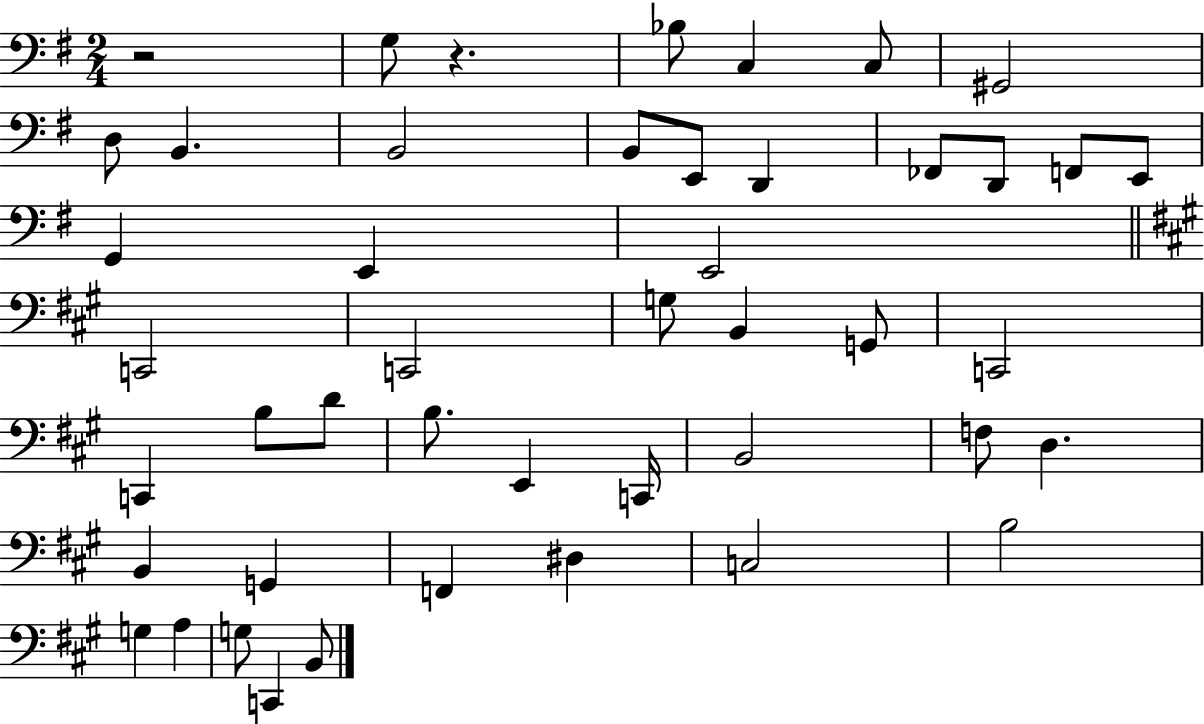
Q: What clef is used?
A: bass